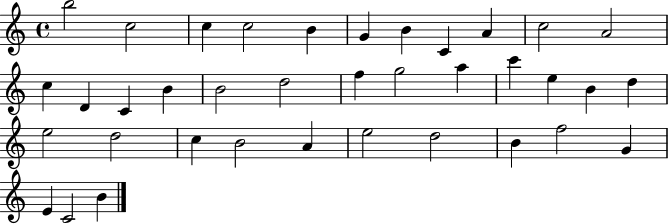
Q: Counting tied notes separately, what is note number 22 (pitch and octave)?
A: E5